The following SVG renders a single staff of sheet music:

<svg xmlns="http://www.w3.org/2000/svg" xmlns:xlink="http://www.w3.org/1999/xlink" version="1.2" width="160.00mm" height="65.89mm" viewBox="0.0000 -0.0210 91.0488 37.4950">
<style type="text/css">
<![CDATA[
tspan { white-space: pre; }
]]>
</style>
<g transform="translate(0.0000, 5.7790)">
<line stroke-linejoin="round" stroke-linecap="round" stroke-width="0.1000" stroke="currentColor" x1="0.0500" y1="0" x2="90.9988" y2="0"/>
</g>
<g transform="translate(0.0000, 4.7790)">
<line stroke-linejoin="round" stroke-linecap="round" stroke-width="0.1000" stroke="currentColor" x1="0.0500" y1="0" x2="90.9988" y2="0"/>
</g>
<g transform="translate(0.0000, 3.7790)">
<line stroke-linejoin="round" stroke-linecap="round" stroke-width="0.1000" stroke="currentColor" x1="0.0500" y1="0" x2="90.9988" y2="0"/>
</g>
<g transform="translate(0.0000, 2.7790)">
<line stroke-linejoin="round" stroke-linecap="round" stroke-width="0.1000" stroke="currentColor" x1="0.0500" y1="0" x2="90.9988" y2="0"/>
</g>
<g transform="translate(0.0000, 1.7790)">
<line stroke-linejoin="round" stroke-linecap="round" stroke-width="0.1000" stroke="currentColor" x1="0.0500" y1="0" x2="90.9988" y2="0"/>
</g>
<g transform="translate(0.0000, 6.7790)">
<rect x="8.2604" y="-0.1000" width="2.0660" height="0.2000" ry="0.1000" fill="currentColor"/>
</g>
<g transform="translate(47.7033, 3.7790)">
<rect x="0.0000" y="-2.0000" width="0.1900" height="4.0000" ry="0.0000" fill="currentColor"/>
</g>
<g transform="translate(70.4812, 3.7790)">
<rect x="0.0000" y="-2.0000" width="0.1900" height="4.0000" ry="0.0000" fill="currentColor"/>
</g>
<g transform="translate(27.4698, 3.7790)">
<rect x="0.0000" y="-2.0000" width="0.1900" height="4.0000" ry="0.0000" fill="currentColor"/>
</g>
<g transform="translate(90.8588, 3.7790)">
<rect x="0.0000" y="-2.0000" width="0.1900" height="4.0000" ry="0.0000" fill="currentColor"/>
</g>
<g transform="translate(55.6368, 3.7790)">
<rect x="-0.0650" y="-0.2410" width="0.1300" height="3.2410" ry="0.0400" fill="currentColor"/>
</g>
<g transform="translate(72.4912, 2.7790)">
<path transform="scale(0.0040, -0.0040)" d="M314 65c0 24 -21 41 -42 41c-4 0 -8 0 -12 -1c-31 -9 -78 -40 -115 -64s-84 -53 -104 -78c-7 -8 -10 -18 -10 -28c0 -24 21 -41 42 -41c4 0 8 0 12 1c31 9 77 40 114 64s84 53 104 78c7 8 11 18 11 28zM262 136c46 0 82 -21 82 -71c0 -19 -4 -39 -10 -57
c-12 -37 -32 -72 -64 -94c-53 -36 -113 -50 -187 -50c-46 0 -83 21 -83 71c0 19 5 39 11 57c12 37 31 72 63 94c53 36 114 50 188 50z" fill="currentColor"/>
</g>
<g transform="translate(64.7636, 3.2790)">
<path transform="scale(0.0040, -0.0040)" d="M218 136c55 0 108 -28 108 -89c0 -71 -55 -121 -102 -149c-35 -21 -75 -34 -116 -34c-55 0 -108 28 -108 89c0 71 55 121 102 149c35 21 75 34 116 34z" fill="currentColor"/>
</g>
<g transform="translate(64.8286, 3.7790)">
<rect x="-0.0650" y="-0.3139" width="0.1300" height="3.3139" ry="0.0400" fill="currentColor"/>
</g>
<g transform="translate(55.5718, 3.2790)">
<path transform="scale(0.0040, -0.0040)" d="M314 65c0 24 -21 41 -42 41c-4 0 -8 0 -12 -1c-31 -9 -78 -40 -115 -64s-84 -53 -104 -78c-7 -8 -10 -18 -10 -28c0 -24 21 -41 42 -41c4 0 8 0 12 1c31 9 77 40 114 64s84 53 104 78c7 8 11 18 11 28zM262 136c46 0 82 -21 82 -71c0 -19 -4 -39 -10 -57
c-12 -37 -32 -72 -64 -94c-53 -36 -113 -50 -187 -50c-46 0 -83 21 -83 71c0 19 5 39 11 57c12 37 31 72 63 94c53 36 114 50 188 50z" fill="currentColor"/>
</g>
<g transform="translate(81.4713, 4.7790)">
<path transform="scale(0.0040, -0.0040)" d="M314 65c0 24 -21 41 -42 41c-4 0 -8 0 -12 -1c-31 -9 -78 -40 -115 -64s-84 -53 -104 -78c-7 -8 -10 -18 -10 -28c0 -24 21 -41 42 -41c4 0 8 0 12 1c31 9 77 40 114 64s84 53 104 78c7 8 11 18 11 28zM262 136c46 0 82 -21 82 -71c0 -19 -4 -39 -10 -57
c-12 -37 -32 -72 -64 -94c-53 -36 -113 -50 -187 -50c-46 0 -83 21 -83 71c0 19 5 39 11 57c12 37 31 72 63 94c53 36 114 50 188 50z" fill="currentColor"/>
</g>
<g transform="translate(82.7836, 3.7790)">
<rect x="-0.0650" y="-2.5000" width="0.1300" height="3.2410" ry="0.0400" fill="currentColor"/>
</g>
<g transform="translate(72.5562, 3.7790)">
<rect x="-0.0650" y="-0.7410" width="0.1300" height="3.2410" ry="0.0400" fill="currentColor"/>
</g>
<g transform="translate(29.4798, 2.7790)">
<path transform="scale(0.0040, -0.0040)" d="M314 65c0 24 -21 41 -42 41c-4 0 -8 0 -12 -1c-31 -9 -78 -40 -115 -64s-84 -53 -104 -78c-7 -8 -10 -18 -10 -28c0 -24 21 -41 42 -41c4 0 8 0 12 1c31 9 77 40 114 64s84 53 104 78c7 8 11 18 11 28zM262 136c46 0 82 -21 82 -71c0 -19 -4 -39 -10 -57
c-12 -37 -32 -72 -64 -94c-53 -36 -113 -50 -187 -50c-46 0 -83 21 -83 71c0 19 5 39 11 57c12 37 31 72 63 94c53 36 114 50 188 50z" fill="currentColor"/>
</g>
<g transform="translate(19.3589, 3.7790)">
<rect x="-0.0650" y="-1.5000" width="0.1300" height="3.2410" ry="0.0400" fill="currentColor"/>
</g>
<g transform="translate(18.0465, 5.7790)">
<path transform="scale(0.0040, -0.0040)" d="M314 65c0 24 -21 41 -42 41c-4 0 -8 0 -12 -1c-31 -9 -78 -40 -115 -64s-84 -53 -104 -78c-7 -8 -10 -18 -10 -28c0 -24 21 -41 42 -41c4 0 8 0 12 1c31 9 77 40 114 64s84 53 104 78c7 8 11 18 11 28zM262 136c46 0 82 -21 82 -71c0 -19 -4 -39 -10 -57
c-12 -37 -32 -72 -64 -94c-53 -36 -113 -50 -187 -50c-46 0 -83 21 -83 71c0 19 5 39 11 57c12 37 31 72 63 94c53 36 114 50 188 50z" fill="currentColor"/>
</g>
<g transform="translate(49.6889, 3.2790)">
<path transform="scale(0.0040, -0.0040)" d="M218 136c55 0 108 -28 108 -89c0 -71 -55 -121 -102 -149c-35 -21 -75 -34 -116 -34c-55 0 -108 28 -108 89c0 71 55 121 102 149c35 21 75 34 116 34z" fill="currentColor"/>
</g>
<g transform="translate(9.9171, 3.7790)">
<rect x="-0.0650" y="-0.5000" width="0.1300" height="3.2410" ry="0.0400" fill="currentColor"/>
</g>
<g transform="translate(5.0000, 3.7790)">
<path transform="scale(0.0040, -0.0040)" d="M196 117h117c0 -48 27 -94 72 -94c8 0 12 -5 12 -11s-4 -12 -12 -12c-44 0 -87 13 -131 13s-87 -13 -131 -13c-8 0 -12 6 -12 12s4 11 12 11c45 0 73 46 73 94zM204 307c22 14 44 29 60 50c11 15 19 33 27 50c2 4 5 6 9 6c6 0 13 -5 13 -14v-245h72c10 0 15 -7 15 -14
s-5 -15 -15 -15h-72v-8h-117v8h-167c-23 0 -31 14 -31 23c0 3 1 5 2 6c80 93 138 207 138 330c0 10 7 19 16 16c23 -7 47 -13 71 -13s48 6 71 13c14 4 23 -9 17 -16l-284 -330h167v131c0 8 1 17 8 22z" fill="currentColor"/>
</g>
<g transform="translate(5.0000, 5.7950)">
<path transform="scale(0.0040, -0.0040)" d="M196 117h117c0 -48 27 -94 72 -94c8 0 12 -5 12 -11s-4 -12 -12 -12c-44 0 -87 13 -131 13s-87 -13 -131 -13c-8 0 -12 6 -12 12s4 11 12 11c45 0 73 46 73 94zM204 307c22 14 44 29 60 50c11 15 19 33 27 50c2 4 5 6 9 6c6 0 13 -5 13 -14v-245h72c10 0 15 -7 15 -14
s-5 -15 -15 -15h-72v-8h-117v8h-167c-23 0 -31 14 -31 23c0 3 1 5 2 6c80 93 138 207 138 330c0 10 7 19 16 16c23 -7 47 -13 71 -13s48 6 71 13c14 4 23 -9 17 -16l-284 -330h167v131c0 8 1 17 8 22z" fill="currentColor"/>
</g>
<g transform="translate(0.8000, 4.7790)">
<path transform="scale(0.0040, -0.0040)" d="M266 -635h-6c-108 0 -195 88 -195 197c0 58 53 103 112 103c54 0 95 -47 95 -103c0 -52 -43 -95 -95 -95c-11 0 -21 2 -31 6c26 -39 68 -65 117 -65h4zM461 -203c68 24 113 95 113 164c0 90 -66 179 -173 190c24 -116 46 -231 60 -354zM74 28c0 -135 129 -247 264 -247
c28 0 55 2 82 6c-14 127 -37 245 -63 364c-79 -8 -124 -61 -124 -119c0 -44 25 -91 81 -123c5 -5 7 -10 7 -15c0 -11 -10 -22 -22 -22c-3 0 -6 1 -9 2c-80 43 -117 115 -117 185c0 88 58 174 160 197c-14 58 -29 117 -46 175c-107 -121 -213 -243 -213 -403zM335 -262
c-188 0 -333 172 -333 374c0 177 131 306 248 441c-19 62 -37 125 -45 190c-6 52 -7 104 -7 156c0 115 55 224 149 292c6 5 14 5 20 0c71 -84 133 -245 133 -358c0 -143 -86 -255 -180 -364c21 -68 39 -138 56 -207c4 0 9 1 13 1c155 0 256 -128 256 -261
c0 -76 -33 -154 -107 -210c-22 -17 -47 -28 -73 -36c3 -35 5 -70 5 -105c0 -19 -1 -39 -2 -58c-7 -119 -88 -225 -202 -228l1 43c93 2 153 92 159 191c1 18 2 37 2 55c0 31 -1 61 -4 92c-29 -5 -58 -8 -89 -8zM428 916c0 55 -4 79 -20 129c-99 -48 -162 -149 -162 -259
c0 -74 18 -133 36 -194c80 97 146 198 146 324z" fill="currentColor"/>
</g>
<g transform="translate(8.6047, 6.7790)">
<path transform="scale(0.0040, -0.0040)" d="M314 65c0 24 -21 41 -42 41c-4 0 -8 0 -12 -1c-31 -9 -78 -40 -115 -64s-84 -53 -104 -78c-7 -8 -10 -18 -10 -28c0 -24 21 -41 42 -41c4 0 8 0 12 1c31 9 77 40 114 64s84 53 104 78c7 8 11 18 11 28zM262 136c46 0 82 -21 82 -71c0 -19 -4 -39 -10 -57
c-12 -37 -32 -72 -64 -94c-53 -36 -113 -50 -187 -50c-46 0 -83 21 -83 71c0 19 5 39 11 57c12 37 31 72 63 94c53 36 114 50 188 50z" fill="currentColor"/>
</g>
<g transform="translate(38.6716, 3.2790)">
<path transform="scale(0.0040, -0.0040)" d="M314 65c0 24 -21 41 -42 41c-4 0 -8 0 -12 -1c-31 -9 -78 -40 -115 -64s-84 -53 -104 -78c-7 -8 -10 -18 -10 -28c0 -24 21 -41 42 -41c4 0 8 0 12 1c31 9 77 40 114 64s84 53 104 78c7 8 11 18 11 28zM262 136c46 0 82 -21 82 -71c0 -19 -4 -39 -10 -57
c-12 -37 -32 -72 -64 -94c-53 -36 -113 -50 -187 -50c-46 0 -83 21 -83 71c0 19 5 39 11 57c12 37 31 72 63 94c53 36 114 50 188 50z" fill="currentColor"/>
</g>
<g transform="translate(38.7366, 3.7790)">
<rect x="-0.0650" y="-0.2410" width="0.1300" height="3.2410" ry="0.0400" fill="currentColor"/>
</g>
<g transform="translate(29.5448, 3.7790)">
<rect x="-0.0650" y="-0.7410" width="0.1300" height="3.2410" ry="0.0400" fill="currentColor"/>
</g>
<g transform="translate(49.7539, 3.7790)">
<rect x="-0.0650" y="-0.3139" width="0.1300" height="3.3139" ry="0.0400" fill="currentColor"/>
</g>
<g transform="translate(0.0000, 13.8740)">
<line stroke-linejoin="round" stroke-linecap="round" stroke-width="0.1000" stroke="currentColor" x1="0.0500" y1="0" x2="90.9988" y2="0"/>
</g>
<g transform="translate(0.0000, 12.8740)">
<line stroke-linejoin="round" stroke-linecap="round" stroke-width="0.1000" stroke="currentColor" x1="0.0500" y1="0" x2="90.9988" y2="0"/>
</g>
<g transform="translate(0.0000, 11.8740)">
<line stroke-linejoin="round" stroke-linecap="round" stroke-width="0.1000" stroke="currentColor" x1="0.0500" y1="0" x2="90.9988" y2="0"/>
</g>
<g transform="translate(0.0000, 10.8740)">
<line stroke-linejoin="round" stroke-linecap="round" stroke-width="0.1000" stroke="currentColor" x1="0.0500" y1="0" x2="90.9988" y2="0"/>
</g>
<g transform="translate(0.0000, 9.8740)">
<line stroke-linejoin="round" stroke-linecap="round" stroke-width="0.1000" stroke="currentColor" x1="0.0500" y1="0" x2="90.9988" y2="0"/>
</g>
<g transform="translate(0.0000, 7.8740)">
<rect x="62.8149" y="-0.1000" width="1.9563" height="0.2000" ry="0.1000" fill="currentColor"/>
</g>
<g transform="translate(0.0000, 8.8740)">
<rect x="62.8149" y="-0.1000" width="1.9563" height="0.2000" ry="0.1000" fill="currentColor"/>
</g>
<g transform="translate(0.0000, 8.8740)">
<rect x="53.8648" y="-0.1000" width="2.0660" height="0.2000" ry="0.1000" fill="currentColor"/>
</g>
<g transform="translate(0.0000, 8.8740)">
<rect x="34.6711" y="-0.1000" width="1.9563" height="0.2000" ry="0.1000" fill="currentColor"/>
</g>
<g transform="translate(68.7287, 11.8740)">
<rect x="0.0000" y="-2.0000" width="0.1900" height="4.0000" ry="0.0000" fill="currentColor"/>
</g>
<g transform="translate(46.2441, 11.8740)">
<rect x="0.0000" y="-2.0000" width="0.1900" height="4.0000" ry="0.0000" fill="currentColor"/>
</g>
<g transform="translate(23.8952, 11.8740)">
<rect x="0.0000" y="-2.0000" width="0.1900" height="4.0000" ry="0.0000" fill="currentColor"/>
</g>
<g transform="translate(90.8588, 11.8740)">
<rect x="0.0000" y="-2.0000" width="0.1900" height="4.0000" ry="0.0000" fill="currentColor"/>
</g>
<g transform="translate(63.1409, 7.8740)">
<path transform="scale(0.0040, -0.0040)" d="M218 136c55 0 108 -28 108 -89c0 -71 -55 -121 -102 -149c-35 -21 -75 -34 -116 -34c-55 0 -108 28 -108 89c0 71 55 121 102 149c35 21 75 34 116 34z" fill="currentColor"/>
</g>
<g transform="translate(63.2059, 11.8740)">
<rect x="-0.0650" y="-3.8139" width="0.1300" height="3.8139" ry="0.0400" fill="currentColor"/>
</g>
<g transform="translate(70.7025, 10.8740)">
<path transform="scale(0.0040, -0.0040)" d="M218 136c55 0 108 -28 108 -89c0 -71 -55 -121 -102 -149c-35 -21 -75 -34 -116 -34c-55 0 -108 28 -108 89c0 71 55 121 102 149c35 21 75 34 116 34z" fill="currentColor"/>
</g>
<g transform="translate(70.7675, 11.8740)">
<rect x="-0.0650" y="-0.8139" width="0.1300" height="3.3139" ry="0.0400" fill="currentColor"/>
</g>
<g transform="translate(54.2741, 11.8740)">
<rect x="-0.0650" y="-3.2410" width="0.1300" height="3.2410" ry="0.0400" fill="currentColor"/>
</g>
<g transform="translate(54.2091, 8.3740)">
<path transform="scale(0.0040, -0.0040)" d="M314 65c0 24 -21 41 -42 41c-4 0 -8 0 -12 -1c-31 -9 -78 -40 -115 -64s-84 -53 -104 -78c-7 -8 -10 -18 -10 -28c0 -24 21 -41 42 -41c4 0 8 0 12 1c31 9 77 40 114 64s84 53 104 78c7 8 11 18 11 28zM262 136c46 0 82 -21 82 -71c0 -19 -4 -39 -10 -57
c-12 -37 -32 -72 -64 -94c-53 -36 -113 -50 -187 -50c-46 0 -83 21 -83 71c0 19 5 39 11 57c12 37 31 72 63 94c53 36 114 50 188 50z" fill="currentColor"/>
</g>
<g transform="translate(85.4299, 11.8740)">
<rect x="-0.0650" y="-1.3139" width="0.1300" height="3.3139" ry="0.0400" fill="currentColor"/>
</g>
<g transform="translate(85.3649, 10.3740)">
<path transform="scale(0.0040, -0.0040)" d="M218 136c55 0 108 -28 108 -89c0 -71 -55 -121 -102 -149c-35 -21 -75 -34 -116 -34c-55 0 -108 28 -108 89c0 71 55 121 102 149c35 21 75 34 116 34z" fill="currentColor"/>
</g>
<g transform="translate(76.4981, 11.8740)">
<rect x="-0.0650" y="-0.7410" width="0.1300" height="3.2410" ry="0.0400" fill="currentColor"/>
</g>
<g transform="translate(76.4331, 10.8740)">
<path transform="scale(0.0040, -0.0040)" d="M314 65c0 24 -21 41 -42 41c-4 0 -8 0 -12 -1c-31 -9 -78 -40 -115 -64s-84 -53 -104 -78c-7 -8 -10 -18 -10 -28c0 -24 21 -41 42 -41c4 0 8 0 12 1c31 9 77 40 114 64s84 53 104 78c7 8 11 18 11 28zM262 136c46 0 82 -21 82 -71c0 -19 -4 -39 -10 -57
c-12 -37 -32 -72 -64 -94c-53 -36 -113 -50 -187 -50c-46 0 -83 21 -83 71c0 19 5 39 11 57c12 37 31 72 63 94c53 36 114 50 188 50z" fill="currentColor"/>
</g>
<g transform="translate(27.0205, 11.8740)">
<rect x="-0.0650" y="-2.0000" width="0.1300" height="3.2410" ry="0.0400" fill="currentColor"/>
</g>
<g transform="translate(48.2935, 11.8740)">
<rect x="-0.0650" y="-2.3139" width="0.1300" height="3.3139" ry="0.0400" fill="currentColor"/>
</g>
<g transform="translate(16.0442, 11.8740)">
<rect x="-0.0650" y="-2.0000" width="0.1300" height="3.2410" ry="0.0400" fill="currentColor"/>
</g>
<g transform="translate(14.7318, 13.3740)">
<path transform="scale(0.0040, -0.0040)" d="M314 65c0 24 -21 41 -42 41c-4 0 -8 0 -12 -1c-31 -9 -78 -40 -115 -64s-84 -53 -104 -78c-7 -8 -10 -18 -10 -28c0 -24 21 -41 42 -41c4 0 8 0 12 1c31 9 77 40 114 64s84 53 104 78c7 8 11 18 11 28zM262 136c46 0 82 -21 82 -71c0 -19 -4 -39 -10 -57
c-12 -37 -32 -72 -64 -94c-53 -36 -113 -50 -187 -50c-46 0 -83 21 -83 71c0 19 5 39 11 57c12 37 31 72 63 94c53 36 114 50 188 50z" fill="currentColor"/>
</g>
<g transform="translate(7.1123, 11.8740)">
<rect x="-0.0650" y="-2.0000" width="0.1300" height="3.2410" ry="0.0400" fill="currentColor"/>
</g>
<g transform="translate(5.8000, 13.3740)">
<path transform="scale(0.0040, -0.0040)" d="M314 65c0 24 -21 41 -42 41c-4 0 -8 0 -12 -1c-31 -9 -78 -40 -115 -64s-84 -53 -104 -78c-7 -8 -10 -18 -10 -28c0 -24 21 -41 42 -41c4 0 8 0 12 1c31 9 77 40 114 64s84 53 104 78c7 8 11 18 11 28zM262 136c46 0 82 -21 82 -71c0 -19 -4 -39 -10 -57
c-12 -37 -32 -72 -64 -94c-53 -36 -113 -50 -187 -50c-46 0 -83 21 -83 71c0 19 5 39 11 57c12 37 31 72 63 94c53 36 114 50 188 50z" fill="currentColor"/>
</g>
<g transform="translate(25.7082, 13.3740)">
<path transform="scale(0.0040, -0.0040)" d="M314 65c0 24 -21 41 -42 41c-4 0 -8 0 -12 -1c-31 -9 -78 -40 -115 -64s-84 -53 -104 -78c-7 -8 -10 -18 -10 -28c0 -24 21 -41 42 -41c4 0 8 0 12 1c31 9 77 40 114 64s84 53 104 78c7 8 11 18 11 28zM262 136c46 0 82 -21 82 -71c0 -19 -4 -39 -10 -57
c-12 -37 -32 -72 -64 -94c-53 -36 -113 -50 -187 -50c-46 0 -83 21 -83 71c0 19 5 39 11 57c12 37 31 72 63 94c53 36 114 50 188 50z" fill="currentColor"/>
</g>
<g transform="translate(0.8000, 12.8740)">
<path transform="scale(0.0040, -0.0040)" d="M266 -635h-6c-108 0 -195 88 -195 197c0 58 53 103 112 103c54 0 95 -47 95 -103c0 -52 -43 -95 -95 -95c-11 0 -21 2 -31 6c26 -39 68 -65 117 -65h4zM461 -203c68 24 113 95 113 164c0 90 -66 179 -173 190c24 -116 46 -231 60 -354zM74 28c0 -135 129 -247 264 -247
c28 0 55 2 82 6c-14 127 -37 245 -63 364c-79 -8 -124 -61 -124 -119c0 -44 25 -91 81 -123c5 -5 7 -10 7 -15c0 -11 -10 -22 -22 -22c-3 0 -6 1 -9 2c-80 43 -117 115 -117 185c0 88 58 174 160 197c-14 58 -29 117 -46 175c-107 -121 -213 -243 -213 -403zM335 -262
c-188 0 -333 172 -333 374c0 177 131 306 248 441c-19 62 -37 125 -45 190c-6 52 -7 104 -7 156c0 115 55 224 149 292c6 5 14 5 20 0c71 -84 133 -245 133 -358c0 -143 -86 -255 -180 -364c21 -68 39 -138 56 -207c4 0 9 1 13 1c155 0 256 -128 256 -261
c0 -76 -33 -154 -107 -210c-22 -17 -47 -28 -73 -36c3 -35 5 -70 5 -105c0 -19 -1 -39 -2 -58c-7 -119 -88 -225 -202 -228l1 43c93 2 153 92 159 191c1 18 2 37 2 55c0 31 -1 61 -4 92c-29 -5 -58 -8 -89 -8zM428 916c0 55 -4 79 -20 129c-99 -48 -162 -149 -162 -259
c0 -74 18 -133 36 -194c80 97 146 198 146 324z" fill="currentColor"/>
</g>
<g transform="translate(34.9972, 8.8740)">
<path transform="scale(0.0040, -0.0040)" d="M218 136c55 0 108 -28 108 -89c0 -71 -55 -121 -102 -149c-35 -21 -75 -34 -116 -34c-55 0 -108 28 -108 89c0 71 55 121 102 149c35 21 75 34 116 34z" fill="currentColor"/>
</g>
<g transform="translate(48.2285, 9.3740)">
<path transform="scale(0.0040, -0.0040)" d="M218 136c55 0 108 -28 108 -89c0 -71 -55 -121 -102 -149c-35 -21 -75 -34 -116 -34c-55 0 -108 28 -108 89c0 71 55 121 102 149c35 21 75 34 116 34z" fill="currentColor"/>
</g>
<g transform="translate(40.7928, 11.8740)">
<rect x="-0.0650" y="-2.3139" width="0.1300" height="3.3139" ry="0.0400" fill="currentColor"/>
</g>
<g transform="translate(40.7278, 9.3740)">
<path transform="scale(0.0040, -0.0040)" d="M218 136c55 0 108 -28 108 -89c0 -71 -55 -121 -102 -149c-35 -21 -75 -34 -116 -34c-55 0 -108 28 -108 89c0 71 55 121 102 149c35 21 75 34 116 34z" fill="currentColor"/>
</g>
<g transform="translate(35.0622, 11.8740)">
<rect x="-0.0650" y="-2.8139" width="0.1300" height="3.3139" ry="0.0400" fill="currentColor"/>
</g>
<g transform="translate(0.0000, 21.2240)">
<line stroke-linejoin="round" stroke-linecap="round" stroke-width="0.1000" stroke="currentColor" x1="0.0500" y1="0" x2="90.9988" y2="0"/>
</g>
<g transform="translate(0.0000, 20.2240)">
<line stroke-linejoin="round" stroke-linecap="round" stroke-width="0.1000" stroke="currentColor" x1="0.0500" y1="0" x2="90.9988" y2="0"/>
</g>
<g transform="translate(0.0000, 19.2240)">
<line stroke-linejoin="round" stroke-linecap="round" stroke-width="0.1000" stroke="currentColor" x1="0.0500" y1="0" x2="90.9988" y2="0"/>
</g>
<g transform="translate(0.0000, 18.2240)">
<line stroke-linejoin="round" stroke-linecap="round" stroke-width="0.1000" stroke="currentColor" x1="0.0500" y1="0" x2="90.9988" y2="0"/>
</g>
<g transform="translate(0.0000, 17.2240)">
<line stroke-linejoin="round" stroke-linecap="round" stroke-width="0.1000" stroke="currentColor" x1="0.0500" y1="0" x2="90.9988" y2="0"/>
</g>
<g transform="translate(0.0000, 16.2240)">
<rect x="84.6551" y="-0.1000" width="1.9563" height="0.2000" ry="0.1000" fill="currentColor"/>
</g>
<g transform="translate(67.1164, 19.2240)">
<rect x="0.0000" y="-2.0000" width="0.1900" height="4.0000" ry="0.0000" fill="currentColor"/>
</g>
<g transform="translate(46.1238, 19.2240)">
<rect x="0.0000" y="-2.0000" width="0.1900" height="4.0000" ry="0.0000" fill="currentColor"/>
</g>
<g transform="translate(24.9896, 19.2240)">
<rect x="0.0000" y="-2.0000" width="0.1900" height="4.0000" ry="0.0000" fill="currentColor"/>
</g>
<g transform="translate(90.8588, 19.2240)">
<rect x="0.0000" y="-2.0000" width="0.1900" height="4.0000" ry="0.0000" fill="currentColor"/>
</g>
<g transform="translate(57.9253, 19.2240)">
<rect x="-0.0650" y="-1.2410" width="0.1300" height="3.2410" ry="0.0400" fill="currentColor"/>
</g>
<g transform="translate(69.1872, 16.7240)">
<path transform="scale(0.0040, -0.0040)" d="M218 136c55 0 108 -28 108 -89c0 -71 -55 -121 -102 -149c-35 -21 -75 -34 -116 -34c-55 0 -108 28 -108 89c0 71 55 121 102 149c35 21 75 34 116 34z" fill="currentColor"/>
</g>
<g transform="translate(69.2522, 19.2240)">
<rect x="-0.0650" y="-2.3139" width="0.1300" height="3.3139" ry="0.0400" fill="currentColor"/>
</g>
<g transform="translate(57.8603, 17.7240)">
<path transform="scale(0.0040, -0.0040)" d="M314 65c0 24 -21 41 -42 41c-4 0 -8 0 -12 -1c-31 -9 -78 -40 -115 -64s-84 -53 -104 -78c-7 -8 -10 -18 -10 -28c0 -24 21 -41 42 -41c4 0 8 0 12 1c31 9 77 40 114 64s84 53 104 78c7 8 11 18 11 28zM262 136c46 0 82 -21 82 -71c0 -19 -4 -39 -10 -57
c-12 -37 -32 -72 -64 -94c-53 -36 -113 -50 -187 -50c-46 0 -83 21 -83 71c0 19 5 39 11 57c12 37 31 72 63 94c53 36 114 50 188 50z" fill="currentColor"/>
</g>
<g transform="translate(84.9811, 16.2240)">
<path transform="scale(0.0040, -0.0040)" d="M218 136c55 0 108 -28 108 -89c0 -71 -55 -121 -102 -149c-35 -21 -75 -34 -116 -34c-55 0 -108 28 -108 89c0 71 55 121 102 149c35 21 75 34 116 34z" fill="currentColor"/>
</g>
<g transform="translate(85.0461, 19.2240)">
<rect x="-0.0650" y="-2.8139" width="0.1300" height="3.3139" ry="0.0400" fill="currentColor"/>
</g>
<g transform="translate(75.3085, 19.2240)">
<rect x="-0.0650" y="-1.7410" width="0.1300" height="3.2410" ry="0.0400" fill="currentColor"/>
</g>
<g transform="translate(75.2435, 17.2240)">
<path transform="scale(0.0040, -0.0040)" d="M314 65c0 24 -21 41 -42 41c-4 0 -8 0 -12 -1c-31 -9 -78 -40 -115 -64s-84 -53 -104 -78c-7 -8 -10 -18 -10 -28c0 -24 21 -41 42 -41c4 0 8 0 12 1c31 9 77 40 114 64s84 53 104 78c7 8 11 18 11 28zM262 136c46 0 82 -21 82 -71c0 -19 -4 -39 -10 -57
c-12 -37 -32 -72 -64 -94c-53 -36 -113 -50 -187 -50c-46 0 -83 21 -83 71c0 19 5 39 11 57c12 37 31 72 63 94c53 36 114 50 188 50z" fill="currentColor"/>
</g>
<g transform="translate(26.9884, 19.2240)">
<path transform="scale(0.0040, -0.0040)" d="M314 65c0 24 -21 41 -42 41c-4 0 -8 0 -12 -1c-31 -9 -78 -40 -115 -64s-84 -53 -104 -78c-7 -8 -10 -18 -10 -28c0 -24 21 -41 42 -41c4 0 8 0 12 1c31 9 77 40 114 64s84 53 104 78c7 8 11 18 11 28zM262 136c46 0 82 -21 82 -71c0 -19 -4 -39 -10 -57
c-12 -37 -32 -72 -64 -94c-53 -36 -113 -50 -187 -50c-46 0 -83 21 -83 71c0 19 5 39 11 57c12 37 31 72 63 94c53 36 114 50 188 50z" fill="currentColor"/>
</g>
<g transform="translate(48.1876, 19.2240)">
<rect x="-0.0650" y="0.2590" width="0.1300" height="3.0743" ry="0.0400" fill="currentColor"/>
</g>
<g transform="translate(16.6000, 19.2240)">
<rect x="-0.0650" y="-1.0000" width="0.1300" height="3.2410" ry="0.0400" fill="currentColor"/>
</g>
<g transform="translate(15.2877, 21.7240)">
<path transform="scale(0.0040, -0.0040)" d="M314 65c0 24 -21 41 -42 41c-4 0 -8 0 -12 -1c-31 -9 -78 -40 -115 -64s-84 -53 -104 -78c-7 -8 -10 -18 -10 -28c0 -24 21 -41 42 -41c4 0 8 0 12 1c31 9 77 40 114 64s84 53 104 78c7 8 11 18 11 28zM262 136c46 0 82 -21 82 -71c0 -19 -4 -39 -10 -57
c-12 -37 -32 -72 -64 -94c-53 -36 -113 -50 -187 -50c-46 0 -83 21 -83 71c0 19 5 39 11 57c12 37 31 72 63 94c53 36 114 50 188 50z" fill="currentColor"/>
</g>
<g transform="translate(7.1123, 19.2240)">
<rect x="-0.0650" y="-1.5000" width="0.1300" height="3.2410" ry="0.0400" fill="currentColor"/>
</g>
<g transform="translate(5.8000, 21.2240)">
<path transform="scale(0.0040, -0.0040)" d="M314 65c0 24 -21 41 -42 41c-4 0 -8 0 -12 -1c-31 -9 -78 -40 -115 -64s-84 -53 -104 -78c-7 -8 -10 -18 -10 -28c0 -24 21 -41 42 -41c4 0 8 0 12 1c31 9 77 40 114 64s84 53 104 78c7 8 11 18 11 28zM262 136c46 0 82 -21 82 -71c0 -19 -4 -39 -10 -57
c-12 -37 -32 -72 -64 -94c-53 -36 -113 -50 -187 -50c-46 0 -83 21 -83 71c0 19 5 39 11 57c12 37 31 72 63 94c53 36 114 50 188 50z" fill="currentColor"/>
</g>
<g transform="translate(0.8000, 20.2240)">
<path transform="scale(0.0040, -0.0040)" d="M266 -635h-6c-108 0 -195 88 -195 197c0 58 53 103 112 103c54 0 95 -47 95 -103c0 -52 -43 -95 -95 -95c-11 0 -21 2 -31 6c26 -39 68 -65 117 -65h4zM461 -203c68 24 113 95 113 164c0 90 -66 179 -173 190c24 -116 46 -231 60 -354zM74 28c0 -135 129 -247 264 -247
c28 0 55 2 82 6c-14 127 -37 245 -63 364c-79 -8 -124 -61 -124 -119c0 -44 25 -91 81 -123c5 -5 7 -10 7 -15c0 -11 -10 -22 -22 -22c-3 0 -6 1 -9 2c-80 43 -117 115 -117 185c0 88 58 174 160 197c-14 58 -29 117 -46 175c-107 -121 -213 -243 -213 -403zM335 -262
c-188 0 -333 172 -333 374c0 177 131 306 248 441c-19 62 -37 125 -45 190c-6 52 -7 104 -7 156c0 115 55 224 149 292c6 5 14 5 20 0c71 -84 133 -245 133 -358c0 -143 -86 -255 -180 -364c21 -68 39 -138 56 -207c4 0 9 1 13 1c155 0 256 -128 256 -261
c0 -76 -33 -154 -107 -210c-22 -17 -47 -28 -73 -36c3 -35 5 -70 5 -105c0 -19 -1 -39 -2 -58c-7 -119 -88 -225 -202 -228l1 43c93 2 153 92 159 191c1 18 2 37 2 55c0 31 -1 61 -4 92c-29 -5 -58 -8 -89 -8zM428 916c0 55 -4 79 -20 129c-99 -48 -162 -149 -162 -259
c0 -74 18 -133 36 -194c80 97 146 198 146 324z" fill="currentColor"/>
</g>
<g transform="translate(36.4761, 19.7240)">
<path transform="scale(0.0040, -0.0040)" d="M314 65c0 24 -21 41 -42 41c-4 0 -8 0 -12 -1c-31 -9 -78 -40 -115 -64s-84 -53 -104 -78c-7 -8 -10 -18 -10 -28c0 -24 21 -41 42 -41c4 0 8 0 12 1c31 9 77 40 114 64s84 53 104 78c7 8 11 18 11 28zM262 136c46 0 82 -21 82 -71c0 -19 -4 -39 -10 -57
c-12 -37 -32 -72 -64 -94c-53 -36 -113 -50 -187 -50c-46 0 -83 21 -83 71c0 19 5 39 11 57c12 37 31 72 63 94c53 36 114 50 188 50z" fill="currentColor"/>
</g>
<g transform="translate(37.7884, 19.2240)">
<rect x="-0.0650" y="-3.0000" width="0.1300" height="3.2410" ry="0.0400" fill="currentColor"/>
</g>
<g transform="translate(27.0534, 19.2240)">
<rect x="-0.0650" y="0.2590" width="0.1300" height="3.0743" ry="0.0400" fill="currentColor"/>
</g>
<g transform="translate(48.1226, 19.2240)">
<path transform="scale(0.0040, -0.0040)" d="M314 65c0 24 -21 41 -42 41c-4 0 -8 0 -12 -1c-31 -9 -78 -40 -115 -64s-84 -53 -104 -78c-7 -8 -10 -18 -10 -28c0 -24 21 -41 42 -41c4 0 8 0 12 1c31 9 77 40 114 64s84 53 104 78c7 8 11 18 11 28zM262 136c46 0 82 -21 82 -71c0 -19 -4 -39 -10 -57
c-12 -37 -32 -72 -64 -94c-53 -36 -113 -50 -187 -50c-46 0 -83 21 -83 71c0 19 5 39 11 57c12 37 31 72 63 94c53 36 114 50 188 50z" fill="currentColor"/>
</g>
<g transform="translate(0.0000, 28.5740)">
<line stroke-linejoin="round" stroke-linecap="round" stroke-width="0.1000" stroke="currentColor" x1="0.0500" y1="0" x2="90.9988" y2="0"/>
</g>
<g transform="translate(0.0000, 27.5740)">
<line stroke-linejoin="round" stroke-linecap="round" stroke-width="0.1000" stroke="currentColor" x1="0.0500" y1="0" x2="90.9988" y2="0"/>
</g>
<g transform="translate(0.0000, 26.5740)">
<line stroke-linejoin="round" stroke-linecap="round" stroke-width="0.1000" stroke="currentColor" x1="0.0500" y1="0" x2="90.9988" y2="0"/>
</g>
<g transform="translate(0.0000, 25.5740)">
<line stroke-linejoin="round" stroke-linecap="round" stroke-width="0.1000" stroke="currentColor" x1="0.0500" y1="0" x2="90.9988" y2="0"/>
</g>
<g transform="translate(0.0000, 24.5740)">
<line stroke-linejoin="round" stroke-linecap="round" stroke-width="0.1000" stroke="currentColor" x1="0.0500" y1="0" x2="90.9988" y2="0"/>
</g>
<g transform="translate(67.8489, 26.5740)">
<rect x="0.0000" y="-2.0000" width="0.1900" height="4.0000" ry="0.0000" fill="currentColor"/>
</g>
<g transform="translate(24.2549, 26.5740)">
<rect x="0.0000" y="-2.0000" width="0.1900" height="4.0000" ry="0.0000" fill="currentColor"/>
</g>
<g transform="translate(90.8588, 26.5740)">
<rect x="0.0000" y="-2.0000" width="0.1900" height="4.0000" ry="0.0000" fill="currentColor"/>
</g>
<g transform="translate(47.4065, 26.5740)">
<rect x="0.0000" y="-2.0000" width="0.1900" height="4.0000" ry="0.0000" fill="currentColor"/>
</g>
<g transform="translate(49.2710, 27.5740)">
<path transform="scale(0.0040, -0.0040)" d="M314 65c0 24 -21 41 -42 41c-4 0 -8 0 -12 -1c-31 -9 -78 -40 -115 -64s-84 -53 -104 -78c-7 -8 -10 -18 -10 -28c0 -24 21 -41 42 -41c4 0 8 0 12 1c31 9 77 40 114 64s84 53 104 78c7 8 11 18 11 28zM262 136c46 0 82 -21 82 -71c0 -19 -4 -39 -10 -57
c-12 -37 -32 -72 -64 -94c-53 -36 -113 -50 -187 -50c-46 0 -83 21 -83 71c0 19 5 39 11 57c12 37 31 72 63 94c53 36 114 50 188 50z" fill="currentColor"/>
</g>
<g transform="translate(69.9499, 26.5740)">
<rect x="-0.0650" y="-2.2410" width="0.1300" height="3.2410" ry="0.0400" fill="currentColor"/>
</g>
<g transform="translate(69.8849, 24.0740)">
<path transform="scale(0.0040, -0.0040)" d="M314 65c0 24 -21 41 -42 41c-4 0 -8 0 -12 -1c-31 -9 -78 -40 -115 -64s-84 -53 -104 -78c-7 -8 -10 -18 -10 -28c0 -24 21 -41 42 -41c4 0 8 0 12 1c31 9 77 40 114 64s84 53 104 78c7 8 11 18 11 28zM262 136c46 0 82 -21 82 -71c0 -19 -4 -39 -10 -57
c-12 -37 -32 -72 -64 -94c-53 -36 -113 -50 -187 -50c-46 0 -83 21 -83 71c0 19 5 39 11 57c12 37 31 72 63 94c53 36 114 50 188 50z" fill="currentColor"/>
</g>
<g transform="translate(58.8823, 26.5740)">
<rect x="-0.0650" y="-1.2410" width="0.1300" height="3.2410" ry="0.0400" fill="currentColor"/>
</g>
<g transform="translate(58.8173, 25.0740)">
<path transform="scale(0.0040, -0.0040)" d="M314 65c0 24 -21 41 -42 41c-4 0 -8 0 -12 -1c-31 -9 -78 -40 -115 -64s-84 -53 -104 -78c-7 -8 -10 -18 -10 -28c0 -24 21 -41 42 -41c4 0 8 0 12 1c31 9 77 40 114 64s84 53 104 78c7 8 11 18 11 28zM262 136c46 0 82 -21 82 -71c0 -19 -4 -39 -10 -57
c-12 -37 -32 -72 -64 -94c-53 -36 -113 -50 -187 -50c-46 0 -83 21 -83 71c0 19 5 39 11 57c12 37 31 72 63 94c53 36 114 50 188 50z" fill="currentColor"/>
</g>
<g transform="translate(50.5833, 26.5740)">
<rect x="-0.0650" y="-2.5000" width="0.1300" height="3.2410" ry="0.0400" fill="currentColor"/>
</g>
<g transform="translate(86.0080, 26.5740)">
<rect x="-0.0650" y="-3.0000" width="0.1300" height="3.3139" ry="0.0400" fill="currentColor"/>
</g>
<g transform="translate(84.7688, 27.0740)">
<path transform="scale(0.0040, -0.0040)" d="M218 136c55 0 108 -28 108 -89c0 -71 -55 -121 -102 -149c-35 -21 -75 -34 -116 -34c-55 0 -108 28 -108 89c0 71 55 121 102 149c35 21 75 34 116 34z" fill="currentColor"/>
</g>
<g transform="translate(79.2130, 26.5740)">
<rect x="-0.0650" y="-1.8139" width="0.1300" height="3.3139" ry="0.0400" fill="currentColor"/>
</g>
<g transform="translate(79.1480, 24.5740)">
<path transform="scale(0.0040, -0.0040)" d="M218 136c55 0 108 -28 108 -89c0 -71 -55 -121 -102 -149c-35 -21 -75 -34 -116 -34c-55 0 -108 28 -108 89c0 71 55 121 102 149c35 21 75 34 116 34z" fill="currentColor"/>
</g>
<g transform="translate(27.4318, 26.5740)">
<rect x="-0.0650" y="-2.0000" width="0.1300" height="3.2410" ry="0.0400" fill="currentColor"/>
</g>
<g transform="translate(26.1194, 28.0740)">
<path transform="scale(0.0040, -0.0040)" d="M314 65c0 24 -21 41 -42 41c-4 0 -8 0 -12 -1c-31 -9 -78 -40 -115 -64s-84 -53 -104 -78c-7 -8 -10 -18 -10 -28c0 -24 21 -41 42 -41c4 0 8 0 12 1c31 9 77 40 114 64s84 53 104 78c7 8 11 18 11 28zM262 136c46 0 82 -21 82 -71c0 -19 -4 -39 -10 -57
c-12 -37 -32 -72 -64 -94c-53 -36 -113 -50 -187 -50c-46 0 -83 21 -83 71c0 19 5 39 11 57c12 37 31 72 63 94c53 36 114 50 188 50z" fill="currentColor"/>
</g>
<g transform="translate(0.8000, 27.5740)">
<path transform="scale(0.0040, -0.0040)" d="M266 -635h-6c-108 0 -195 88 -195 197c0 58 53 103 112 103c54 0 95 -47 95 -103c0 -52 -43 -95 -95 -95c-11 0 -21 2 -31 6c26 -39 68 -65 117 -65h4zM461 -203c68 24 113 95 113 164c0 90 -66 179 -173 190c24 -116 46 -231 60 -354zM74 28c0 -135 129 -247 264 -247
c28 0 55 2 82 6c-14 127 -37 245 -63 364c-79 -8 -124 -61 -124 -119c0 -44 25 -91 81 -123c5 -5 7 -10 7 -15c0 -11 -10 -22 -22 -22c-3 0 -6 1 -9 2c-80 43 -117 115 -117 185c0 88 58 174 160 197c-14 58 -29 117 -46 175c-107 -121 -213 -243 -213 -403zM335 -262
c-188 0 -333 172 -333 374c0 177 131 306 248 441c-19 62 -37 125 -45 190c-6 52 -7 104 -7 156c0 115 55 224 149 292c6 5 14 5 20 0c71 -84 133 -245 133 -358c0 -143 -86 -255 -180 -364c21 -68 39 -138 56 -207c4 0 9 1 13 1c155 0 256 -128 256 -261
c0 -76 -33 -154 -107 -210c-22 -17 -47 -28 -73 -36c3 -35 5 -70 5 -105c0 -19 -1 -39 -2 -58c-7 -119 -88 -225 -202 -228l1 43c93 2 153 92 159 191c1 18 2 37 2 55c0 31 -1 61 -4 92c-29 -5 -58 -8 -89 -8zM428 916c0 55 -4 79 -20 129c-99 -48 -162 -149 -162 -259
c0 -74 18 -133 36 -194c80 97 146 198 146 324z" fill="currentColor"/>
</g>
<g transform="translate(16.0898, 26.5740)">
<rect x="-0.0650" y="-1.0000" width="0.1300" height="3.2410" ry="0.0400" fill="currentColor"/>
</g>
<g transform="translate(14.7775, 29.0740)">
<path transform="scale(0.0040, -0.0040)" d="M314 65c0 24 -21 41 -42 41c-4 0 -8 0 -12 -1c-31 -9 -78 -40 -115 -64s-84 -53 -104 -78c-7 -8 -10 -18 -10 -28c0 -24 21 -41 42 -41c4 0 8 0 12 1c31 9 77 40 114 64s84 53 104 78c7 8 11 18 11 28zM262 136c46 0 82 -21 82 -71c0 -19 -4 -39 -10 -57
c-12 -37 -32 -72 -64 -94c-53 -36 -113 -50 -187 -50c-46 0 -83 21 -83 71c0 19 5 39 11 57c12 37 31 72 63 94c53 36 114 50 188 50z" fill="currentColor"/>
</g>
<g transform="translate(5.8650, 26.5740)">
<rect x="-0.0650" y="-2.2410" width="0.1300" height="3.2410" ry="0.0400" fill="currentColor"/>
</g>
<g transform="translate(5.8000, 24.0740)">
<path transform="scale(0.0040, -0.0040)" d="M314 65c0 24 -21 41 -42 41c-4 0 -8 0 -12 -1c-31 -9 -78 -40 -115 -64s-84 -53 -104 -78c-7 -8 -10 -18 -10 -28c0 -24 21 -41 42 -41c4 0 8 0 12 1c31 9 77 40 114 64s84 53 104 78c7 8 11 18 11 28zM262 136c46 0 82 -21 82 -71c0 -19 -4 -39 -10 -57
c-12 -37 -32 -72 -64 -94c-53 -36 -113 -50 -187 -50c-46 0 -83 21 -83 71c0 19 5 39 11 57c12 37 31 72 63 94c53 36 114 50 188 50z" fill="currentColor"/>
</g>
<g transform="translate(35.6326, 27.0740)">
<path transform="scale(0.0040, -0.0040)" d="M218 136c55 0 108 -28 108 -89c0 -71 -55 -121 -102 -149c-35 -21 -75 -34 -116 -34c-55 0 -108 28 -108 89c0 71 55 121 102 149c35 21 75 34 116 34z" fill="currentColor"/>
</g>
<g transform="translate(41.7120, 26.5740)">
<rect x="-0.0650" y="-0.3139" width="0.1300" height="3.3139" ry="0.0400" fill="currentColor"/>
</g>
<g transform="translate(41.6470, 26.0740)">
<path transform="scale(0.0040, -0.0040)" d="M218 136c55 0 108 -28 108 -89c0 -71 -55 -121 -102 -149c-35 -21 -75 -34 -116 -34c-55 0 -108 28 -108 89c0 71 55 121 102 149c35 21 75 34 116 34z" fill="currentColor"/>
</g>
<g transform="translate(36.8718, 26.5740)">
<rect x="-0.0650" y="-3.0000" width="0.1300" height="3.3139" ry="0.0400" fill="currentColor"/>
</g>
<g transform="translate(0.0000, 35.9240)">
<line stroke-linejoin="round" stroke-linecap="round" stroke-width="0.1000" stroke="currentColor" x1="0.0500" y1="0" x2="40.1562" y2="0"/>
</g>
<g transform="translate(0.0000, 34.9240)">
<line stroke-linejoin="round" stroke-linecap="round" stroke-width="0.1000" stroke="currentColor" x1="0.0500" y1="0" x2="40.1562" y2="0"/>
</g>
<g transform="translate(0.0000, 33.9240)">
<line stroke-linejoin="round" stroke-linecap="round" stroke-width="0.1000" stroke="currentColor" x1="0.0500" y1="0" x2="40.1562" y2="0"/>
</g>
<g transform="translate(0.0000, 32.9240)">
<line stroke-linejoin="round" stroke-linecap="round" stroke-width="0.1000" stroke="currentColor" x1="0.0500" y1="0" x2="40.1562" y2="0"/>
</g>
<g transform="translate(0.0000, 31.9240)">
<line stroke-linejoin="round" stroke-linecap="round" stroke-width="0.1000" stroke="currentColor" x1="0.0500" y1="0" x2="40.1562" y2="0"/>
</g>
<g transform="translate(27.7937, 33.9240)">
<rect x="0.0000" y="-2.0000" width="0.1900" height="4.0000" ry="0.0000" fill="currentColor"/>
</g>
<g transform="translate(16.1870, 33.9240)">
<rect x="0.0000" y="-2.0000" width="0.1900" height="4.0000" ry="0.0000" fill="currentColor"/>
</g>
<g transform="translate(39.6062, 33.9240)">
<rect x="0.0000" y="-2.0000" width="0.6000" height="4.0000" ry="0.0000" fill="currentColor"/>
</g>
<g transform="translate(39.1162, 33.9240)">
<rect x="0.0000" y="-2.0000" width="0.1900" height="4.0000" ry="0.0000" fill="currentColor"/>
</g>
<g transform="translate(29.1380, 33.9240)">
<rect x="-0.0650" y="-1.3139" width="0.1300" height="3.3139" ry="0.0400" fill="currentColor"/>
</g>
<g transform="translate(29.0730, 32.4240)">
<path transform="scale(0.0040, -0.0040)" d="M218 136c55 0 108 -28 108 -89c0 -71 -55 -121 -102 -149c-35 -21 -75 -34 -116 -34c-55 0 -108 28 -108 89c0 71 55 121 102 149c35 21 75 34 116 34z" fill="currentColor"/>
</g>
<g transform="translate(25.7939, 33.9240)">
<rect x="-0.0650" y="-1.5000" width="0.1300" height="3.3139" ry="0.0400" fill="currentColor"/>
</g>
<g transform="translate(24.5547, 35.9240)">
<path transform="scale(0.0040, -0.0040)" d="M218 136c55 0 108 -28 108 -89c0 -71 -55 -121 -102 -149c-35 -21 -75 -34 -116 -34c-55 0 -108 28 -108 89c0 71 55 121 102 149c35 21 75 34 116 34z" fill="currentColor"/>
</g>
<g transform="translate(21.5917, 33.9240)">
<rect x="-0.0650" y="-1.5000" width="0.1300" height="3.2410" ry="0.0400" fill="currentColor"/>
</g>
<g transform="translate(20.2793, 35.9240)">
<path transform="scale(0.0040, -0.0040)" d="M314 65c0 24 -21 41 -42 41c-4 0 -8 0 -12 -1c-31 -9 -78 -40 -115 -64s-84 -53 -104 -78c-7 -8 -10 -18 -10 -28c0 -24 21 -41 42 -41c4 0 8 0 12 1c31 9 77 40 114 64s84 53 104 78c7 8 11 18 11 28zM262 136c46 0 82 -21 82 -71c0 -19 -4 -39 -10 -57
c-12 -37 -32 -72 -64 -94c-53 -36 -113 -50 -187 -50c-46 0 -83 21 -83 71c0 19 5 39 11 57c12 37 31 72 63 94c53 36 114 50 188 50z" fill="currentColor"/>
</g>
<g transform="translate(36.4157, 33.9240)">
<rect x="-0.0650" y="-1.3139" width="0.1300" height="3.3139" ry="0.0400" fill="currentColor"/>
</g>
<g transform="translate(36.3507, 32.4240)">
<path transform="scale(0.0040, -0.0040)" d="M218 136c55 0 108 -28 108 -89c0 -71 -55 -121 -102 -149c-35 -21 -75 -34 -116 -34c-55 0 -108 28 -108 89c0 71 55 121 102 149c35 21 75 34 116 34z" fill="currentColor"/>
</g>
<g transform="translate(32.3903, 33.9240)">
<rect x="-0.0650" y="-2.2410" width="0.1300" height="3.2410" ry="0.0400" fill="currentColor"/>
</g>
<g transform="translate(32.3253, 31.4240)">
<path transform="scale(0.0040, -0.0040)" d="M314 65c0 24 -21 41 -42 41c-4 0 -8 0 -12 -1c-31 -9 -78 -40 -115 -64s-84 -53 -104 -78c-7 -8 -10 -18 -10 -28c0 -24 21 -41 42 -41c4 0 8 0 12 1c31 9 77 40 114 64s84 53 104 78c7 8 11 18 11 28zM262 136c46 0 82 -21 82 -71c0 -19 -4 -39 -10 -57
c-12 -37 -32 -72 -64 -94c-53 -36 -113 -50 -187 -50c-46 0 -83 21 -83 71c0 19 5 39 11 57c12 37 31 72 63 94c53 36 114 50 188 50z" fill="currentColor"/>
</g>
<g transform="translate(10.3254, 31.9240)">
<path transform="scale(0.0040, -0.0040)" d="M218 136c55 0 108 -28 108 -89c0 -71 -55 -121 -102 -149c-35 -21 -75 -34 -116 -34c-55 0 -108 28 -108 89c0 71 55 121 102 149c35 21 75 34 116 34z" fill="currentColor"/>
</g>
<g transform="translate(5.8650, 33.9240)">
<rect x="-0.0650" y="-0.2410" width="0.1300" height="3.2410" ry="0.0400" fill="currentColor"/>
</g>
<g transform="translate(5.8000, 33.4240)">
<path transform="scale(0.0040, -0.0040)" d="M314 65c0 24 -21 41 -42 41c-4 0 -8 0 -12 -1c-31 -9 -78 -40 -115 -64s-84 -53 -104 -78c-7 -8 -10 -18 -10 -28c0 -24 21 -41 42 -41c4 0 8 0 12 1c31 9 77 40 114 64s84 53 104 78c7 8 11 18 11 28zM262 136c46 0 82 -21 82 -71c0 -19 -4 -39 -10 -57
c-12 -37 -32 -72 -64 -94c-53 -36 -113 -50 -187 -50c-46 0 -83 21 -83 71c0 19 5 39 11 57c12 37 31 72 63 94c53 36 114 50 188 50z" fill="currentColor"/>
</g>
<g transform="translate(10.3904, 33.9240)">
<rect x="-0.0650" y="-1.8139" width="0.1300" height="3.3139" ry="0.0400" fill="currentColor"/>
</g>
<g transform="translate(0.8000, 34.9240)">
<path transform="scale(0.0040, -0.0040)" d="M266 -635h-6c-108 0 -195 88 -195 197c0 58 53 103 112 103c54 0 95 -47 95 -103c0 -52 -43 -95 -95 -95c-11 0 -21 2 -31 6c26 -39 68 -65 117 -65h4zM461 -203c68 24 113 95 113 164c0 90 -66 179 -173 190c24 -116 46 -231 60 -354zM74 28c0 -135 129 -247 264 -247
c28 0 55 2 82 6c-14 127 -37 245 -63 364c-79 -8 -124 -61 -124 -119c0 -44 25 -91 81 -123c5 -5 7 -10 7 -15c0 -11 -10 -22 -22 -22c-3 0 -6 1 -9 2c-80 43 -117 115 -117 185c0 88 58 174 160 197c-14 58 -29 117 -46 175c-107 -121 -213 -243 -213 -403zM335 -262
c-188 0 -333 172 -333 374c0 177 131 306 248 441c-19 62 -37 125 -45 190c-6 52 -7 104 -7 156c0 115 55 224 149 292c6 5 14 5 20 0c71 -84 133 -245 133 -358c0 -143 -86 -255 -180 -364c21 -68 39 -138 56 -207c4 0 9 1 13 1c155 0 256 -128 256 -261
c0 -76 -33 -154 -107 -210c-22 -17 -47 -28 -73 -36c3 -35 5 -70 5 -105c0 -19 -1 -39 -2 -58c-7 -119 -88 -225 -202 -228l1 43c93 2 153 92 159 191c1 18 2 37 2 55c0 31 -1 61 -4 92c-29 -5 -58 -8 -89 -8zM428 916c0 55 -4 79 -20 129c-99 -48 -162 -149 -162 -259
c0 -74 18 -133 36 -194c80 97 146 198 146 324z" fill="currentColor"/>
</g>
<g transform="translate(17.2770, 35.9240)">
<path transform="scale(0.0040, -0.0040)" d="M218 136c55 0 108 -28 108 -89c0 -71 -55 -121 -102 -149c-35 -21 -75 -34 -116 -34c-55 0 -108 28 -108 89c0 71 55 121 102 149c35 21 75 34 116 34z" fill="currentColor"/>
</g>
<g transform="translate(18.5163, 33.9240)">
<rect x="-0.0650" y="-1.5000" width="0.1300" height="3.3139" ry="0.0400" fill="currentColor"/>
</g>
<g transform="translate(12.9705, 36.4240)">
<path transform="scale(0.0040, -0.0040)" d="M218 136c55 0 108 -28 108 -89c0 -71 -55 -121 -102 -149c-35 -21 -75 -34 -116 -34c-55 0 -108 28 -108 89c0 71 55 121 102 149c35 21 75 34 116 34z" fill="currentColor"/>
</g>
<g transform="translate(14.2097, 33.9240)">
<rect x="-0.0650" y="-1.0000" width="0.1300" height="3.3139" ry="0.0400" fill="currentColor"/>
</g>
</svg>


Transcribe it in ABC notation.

X:1
T:
M:4/4
L:1/8
K:C
C4 E4 | d4 c4 | c2 c4 c2 | d4 G4 |
F4 F4 | F4 a2 g2 | g2 b4 c'2 | d2 d4 e2 |
E4 D4 | B4 A4 | B4 e4 | g2 f4 a2 |
g4 D4 | F4 A2 c2 | G4 e4 | g4 f2 A2 |
c4 f2 D2 | E2 E4 E2 | e2 g4 e2 |]